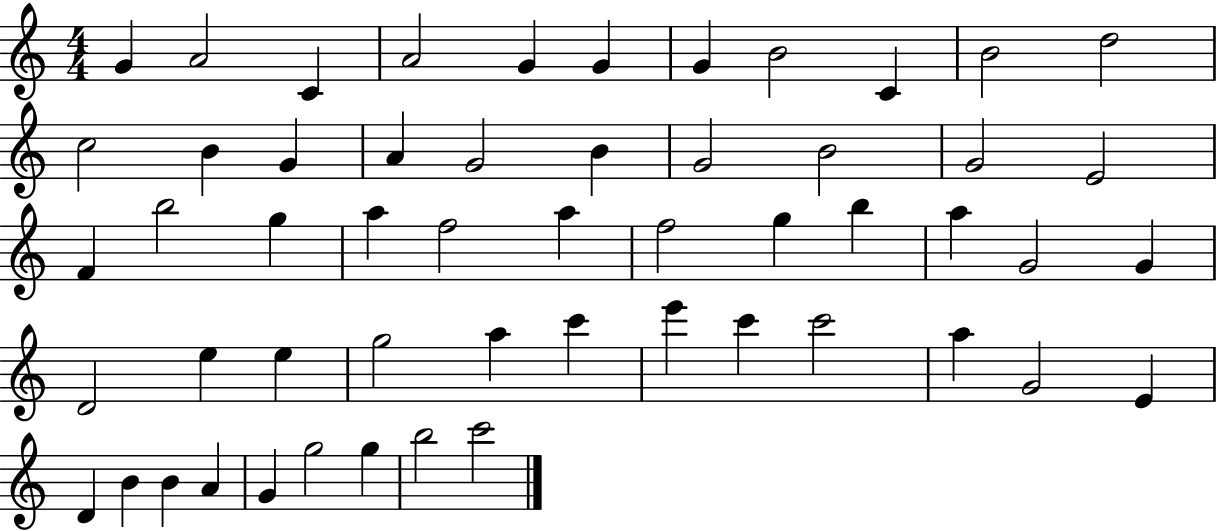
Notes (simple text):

G4/q A4/h C4/q A4/h G4/q G4/q G4/q B4/h C4/q B4/h D5/h C5/h B4/q G4/q A4/q G4/h B4/q G4/h B4/h G4/h E4/h F4/q B5/h G5/q A5/q F5/h A5/q F5/h G5/q B5/q A5/q G4/h G4/q D4/h E5/q E5/q G5/h A5/q C6/q E6/q C6/q C6/h A5/q G4/h E4/q D4/q B4/q B4/q A4/q G4/q G5/h G5/q B5/h C6/h